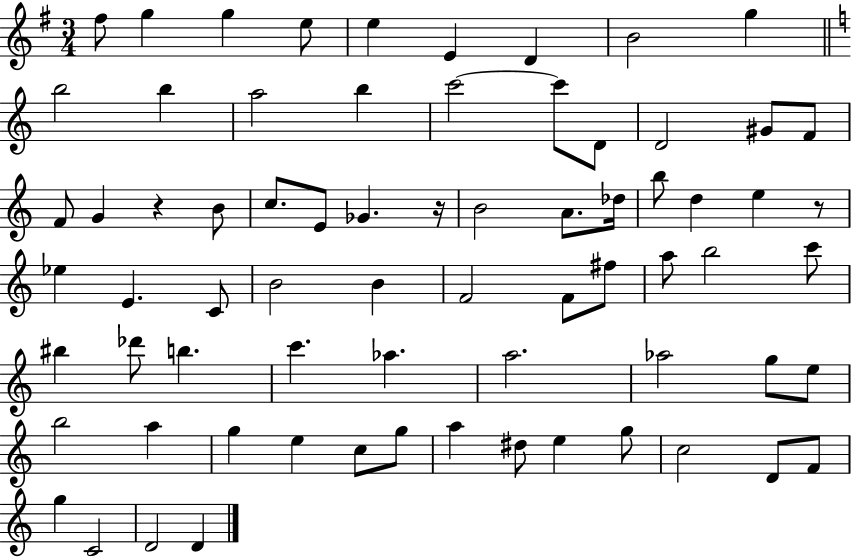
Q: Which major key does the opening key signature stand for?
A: G major